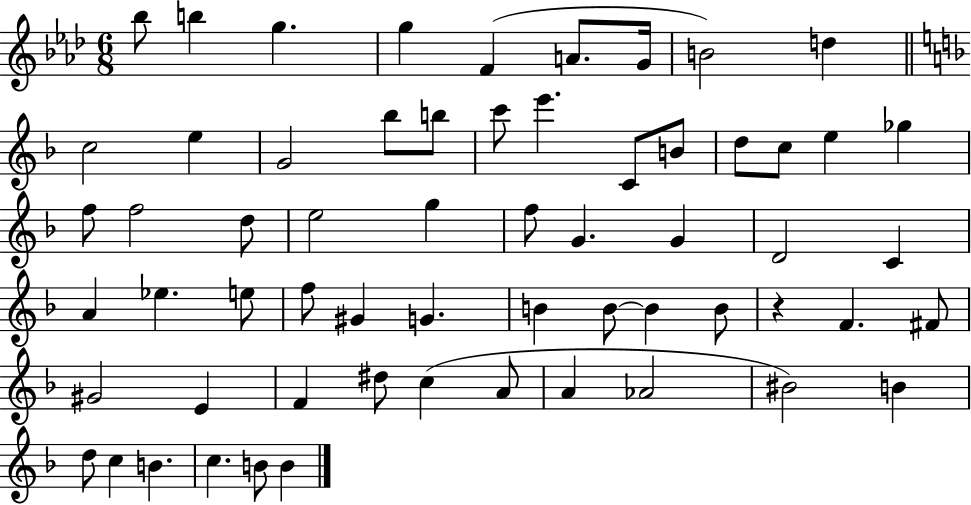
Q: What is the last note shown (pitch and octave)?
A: B4